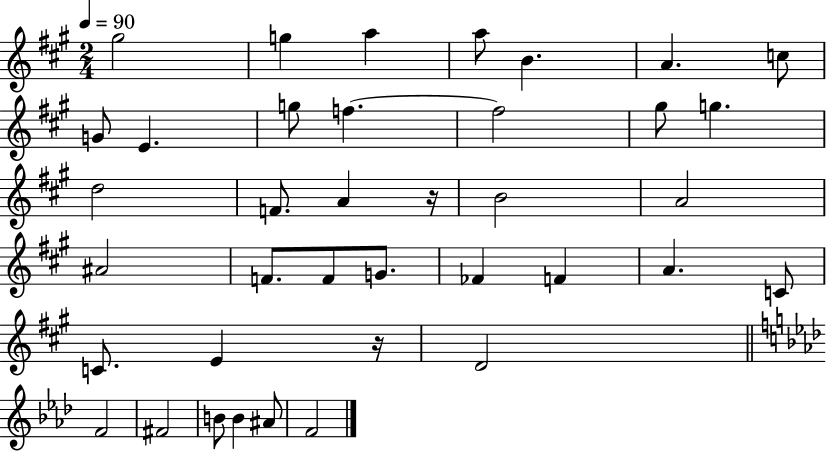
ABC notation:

X:1
T:
M:2/4
L:1/8
Q:1/4=90
K:A
g4 | =g2 a2 | a B3 | A3 =c |
=G E3 | =g =f3- | =f4 | g =g3 |
d4 | =F3/2 A2 z/2 | B4 | A4 |
^A4 | =F3/2 =F =G3/2 | _F2 =F2 | A3 =C |
=C3/2 E2 z/2 | D4 ||
K:Ab
F4 | ^F4 | =B =B2 ^A | F4 |]